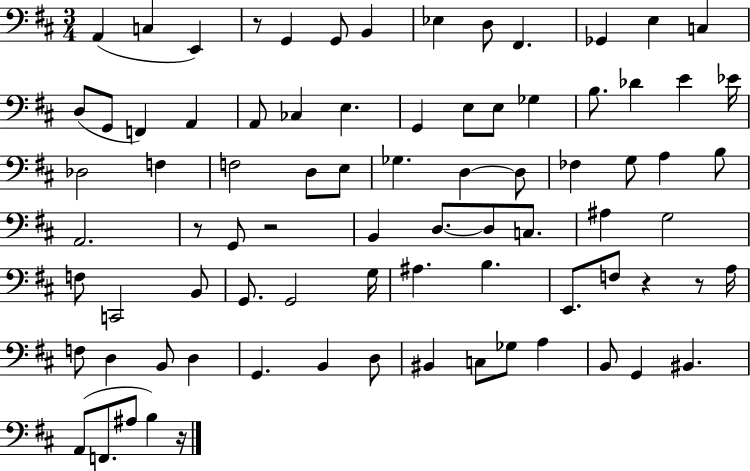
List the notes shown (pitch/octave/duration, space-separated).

A2/q C3/q E2/q R/e G2/q G2/e B2/q Eb3/q D3/e F#2/q. Gb2/q E3/q C3/q D3/e G2/e F2/q A2/q A2/e Cb3/q E3/q. G2/q E3/e E3/e Gb3/q B3/e. Db4/q E4/q Eb4/s Db3/h F3/q F3/h D3/e E3/e Gb3/q. D3/q D3/e Fb3/q G3/e A3/q B3/e A2/h. R/e G2/e R/h B2/q D3/e. D3/e C3/e. A#3/q G3/h F3/e C2/h B2/e G2/e. G2/h G3/s A#3/q. B3/q. E2/e. F3/e R/q R/e A3/s F3/e D3/q B2/e D3/q G2/q. B2/q D3/e B#2/q C3/e Gb3/e A3/q B2/e G2/q B#2/q. A2/e F2/e. A#3/e B3/q R/s